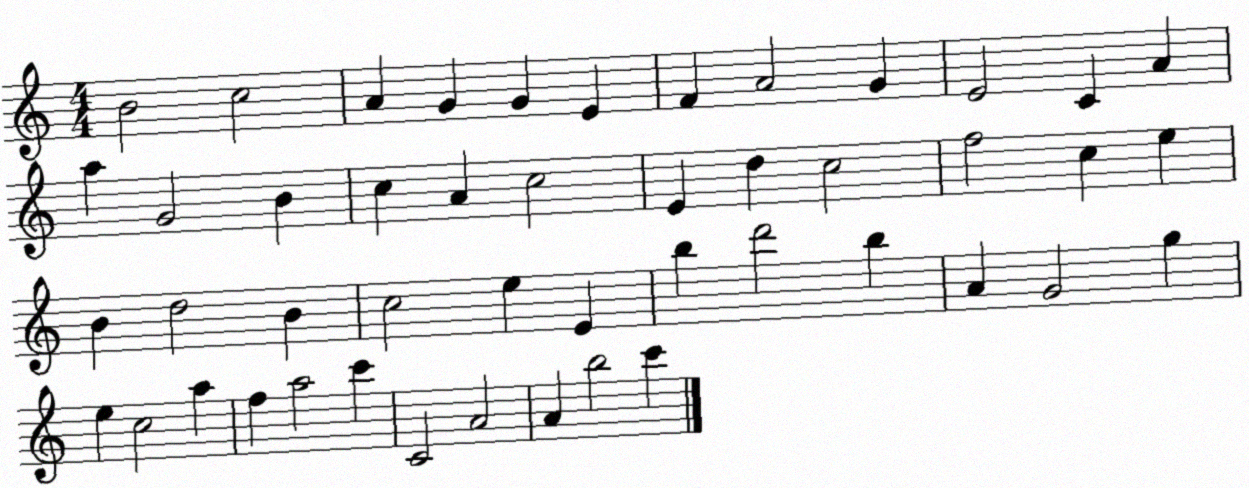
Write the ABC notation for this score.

X:1
T:
M:4/4
L:1/8
K:C
B4 c4 | A2 G2 G2 E2 | F2 A4 G2 | E4 C2 A2 |
a2 G4 B2 | c2 A2 c4 | E2 d2 c4 | f4 c2 e2 |
B2 d4 B2 | c4 e2 E2 | b2 d'4 b2 | A2 G4 g2 |
e2 c4 a2 | f2 a4 c'2 | C4 A4 | A2 b4 c'2 |]